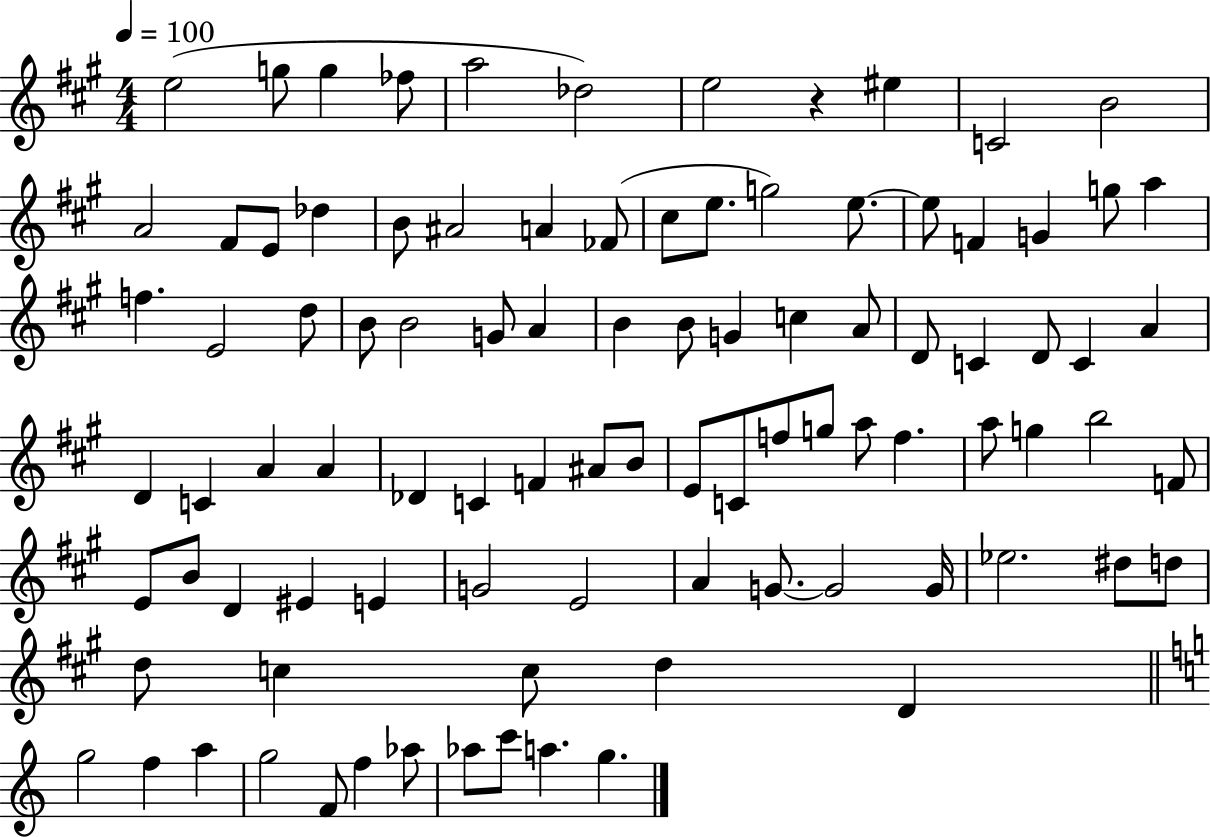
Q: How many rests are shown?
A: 1